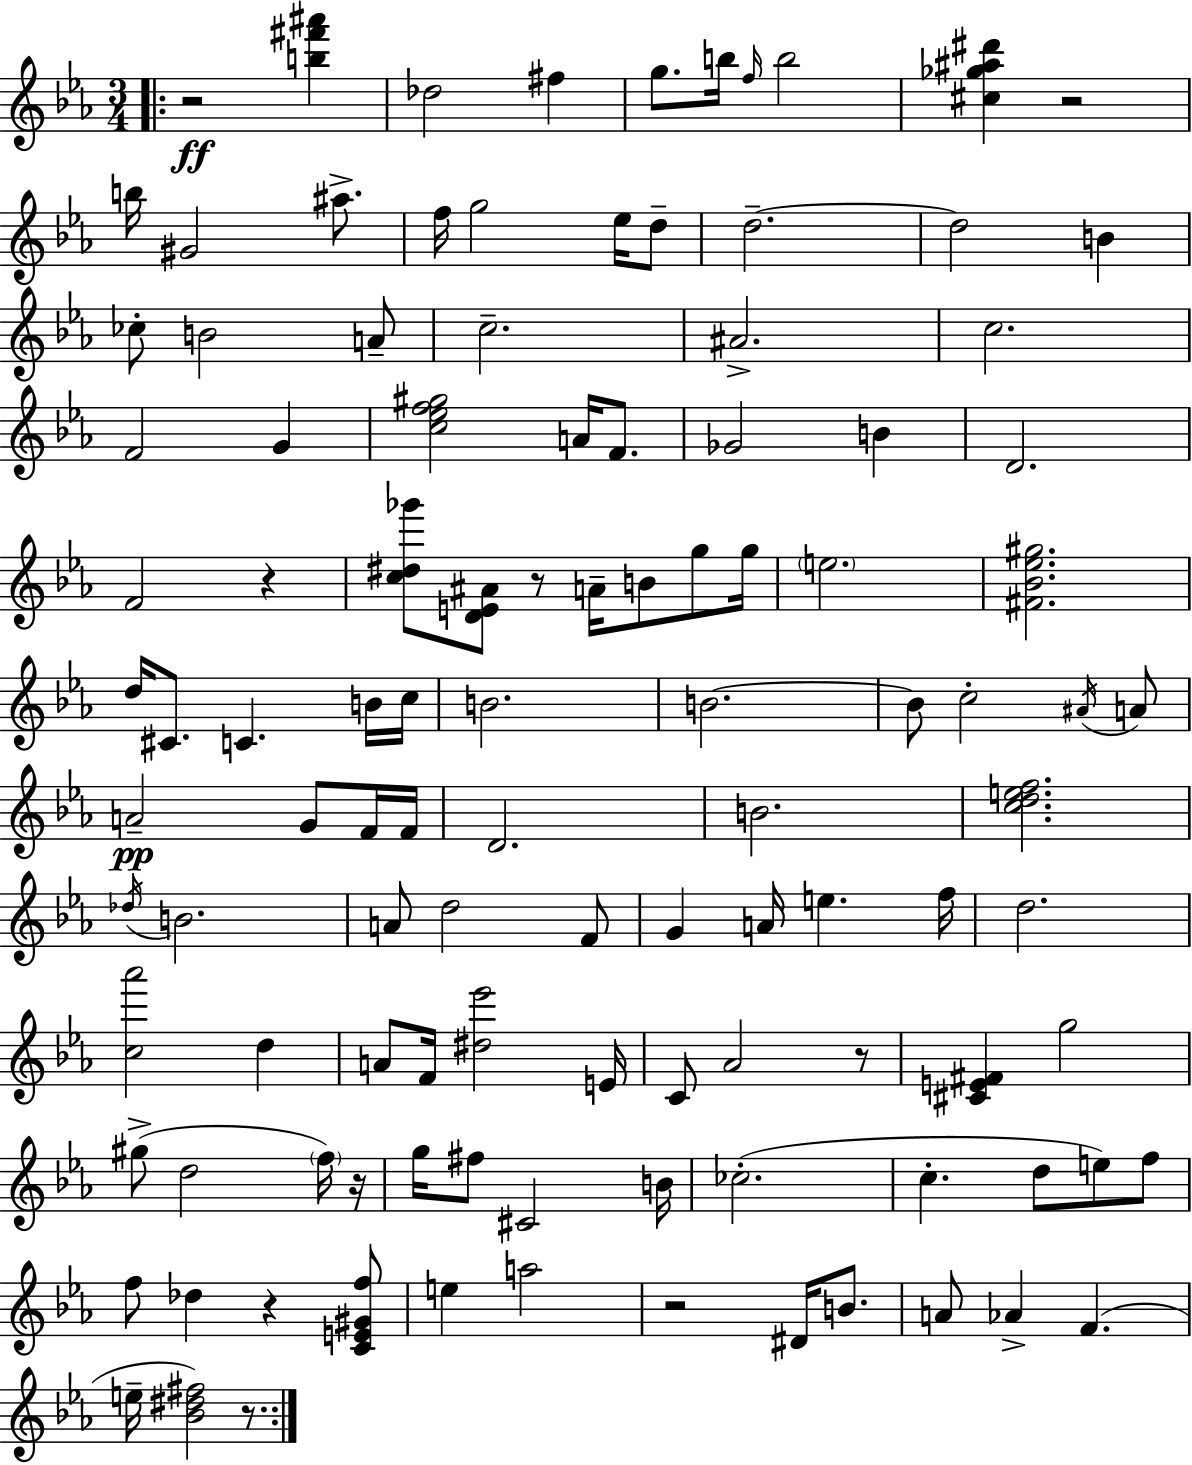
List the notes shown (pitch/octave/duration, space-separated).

R/h [B5,F#6,A#6]/q Db5/h F#5/q G5/e. B5/s {F5/s} B5/h [C#5,Gb5,A#5,D#6]/q R/h B5/s G#4/h A#5/e. F5/s G5/h Eb5/s D5/e D5/h. D5/h B4/q Cb5/e B4/h A4/e C5/h. A#4/h. C5/h. F4/h G4/q [C5,Eb5,F5,G#5]/h A4/s F4/e. Gb4/h B4/q D4/h. F4/h R/q [C5,D#5,Gb6]/e [D4,E4,A#4]/e R/e A4/s B4/e G5/e G5/s E5/h. [F#4,Bb4,Eb5,G#5]/h. D5/s C#4/e. C4/q. B4/s C5/s B4/h. B4/h. B4/e C5/h {A#4/s} A4/e A4/h G4/e F4/s F4/s D4/h. B4/h. [C5,D5,E5,F5]/h. {Db5/s} B4/h. A4/e D5/h F4/e G4/q A4/s E5/q. F5/s D5/h. [C5,Ab6]/h D5/q A4/e F4/s [D#5,Eb6]/h E4/s C4/e Ab4/h R/e [C#4,E4,F#4]/q G5/h G#5/e D5/h F5/s R/s G5/s F#5/e C#4/h B4/s Cb5/h. C5/q. D5/e E5/e F5/e F5/e Db5/q R/q [C4,E4,G#4,F5]/e E5/q A5/h R/h D#4/s B4/e. A4/e Ab4/q F4/q. E5/s [Bb4,D#5,F#5]/h R/e.